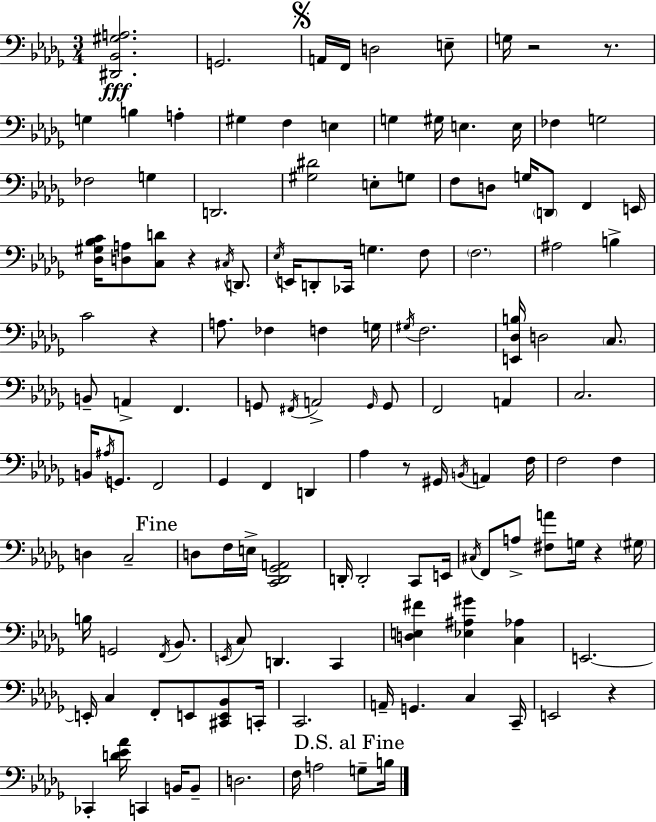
[D#2,Bb2,G#3,A3]/h. G2/h. A2/s F2/s D3/h E3/e G3/s R/h R/e. G3/q B3/q A3/q G#3/q F3/q E3/q G3/q G#3/s E3/q. E3/s Fb3/q G3/h Fb3/h G3/q D2/h. [G#3,D#4]/h E3/e G3/e F3/e D3/e G3/s D2/e F2/q E2/s [Db3,G#3,Bb3,C4]/s [D3,A3]/e [C3,D4]/e R/q {C#3/s} D2/e. {Eb3/s} E2/s D2/e Cb2/s G3/q. F3/e F3/h. A#3/h B3/q C4/h R/q A3/e. Fb3/q F3/q G3/s {G#3/s} F3/h. [E2,Db3,B3]/s D3/h C3/e. B2/e A2/q F2/q. G2/e {F#2/s} A2/h {G2/s} G2/e F2/h A2/q C3/h. B2/s {A#3/s} G2/e. F2/h Gb2/q F2/q D2/q Ab3/q R/e G#2/s {B2/s} A2/q F3/s F3/h F3/q D3/q C3/h D3/e F3/s E3/s [C2,Db2,Gb2,A2]/h D2/s D2/h C2/e E2/s {C#3/s} F2/e A3/e [F#3,A4]/e G3/s R/q G#3/s B3/s G2/h {F2/s} Bb2/e. {E2/s} C3/e D2/q. C2/q [D3,E3,F#4]/q [Eb3,A#3,G#4]/q [C3,Ab3]/q E2/h. E2/s C3/q F2/e E2/e [C#2,E2,Bb2]/e C2/s C2/h. A2/s G2/q. C3/q C2/s E2/h R/q Cb2/q [D4,Eb4,Ab4]/s C2/q B2/s B2/e D3/h. F3/s A3/h G3/e B3/s